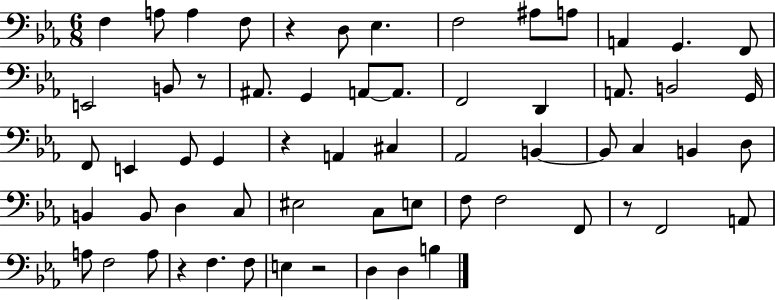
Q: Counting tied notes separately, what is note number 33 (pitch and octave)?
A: C3